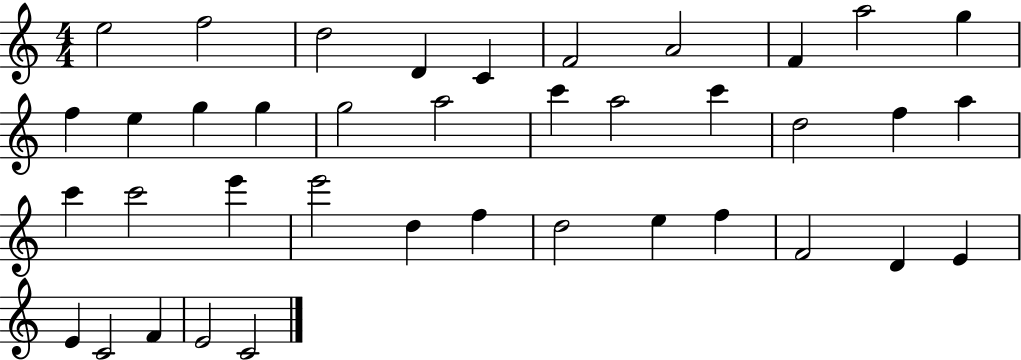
X:1
T:
M:4/4
L:1/8
K:C
e4 f4 | d4 D2 C2 | F4 A4 | F2 a4 g2 |
f2 e2 g2 g2 | g4 a4 | c'2 a4 c'2 | d4 f2 a2 |
c'2 c'4 e'2 | e'4 d2 f2 | d4 e2 f2 | F4 D2 E2 |
E2 C4 F2 | E4 C4 |]